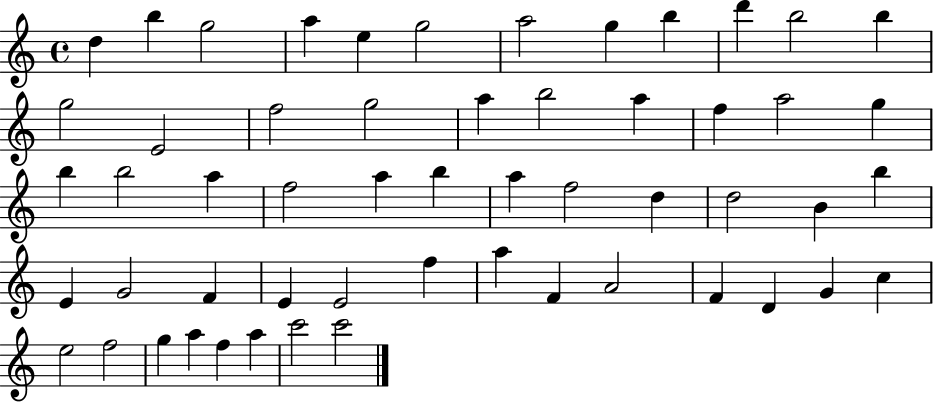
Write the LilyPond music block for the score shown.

{
  \clef treble
  \time 4/4
  \defaultTimeSignature
  \key c \major
  d''4 b''4 g''2 | a''4 e''4 g''2 | a''2 g''4 b''4 | d'''4 b''2 b''4 | \break g''2 e'2 | f''2 g''2 | a''4 b''2 a''4 | f''4 a''2 g''4 | \break b''4 b''2 a''4 | f''2 a''4 b''4 | a''4 f''2 d''4 | d''2 b'4 b''4 | \break e'4 g'2 f'4 | e'4 e'2 f''4 | a''4 f'4 a'2 | f'4 d'4 g'4 c''4 | \break e''2 f''2 | g''4 a''4 f''4 a''4 | c'''2 c'''2 | \bar "|."
}